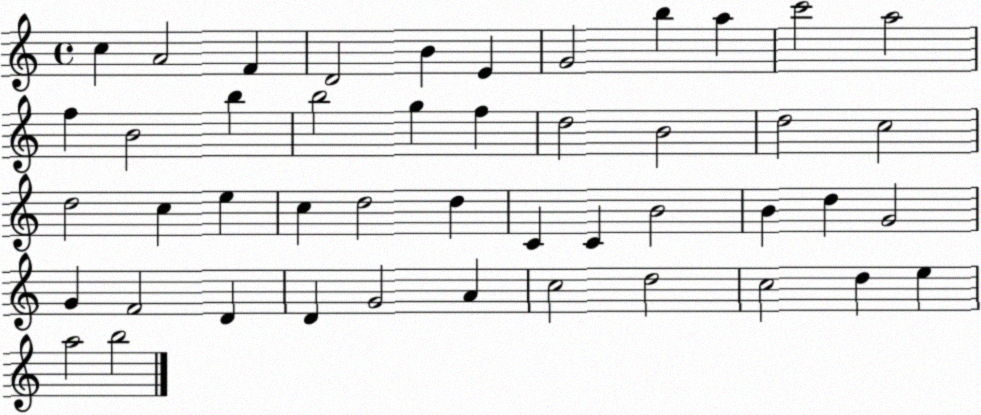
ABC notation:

X:1
T:
M:C
L:1/8
K:C
c2 A4 F2 | D4 B2 E2 | G4 b2 a2 | c'4 a4 |
f2 B4 b2 | b4 g2 f2 | d4 B4 | d4 c4 |
d4 c2 e2 | c2 d4 d2 | C2 C2 B4 | B2 d2 G4 |
G2 F4 D2 | D2 G4 A2 | c4 d4 | c4 d2 e2 |
a4 b4 |]